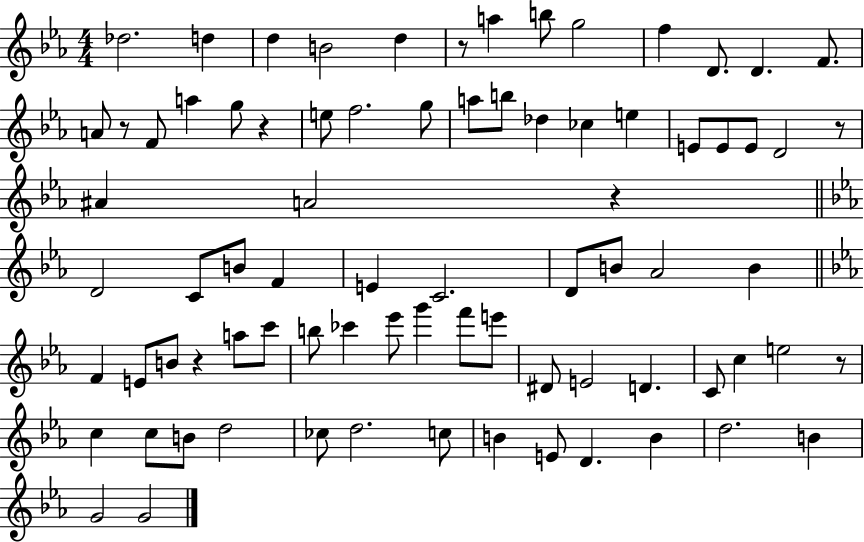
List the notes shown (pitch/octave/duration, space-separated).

Db5/h. D5/q D5/q B4/h D5/q R/e A5/q B5/e G5/h F5/q D4/e. D4/q. F4/e. A4/e R/e F4/e A5/q G5/e R/q E5/e F5/h. G5/e A5/e B5/e Db5/q Cb5/q E5/q E4/e E4/e E4/e D4/h R/e A#4/q A4/h R/q D4/h C4/e B4/e F4/q E4/q C4/h. D4/e B4/e Ab4/h B4/q F4/q E4/e B4/e R/q A5/e C6/e B5/e Cb6/q Eb6/e G6/q F6/e E6/e D#4/e E4/h D4/q. C4/e C5/q E5/h R/e C5/q C5/e B4/e D5/h Cb5/e D5/h. C5/e B4/q E4/e D4/q. B4/q D5/h. B4/q G4/h G4/h